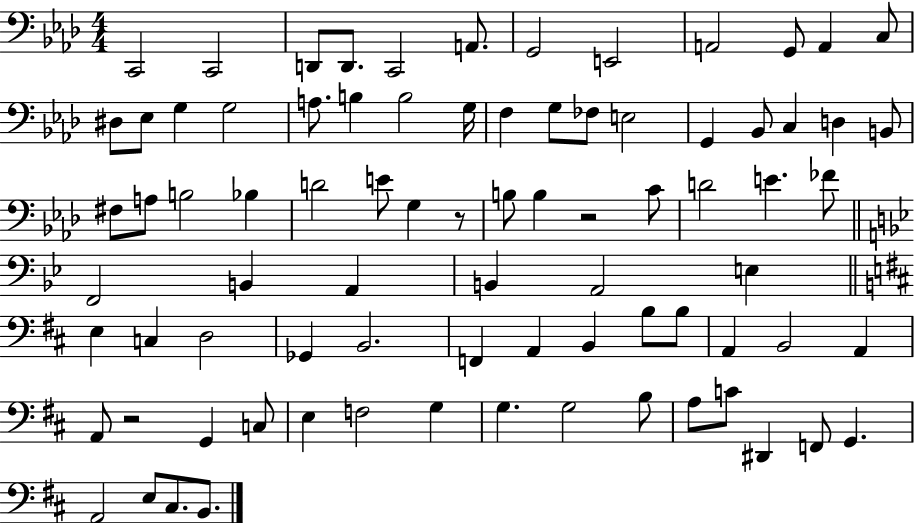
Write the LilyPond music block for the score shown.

{
  \clef bass
  \numericTimeSignature
  \time 4/4
  \key aes \major
  c,2 c,2 | d,8 d,8. c,2 a,8. | g,2 e,2 | a,2 g,8 a,4 c8 | \break dis8 ees8 g4 g2 | a8. b4 b2 g16 | f4 g8 fes8 e2 | g,4 bes,8 c4 d4 b,8 | \break fis8 a8 b2 bes4 | d'2 e'8 g4 r8 | b8 b4 r2 c'8 | d'2 e'4. fes'8 | \break \bar "||" \break \key bes \major f,2 b,4 a,4 | b,4 a,2 e4 | \bar "||" \break \key d \major e4 c4 d2 | ges,4 b,2. | f,4 a,4 b,4 b8 b8 | a,4 b,2 a,4 | \break a,8 r2 g,4 c8 | e4 f2 g4 | g4. g2 b8 | a8 c'8 dis,4 f,8 g,4. | \break a,2 e8 cis8. b,8. | \bar "|."
}